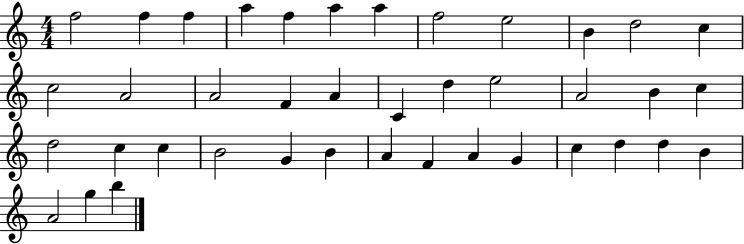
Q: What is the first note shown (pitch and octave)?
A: F5